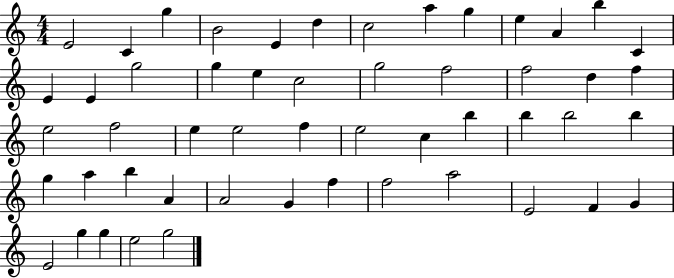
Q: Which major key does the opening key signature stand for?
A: C major